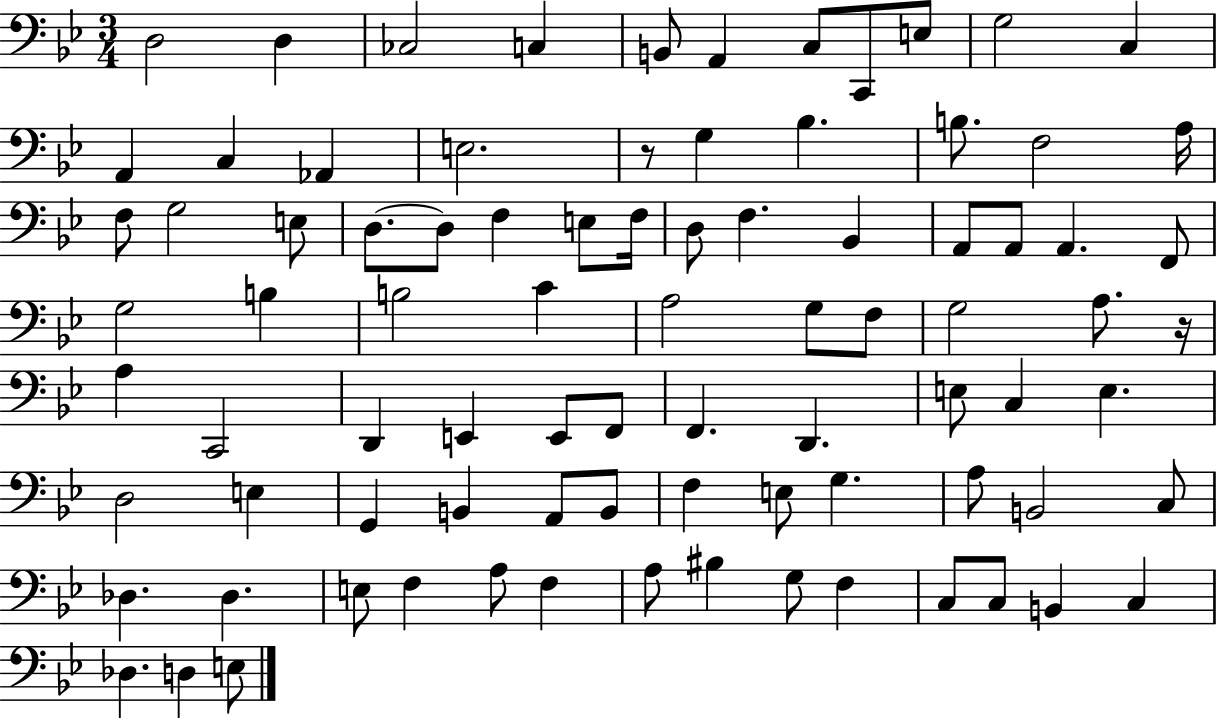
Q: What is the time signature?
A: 3/4